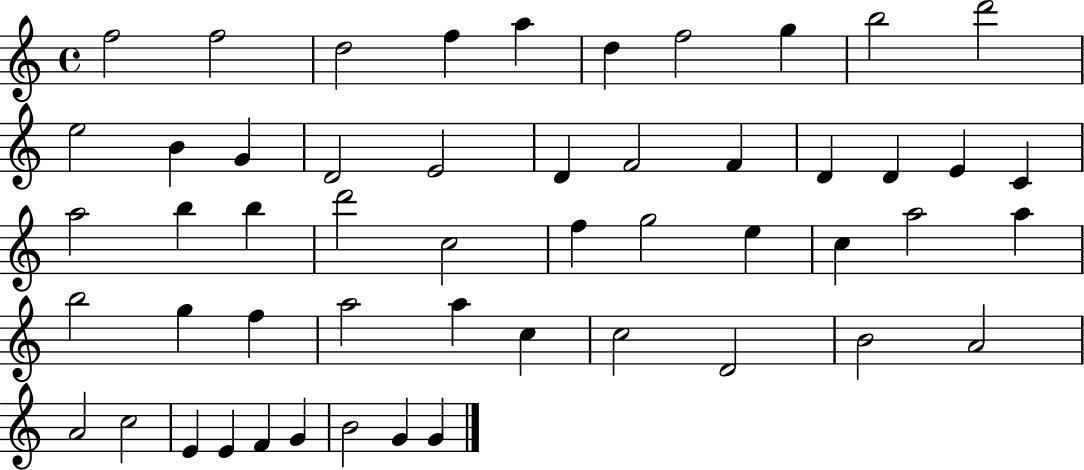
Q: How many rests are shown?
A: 0